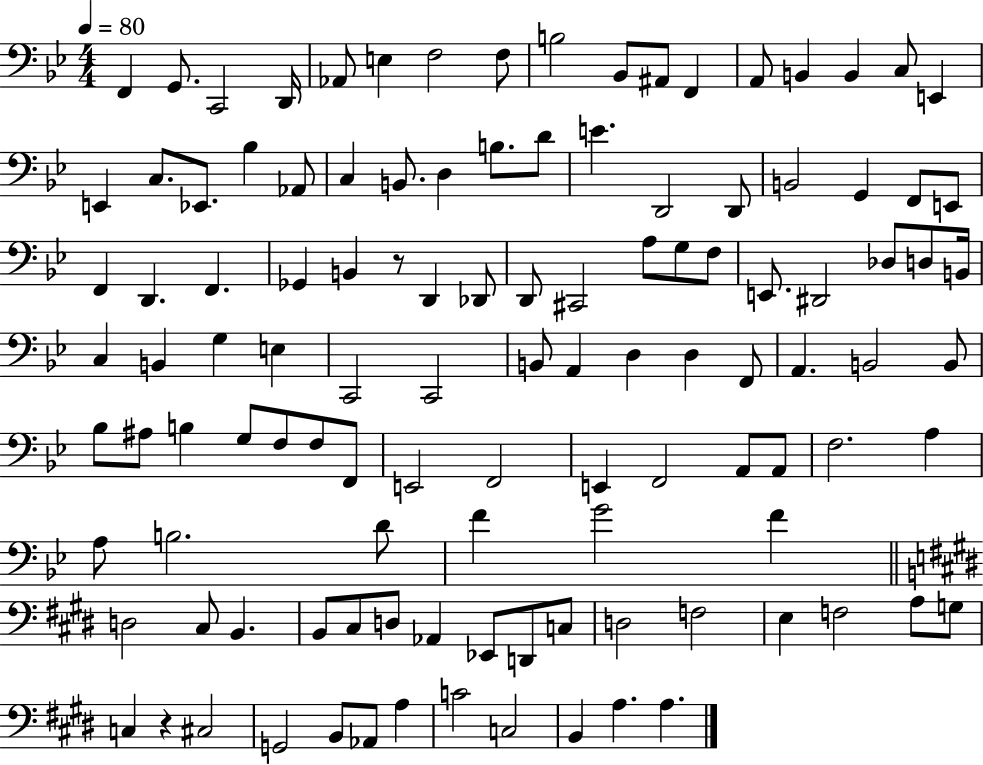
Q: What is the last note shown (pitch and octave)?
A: A3